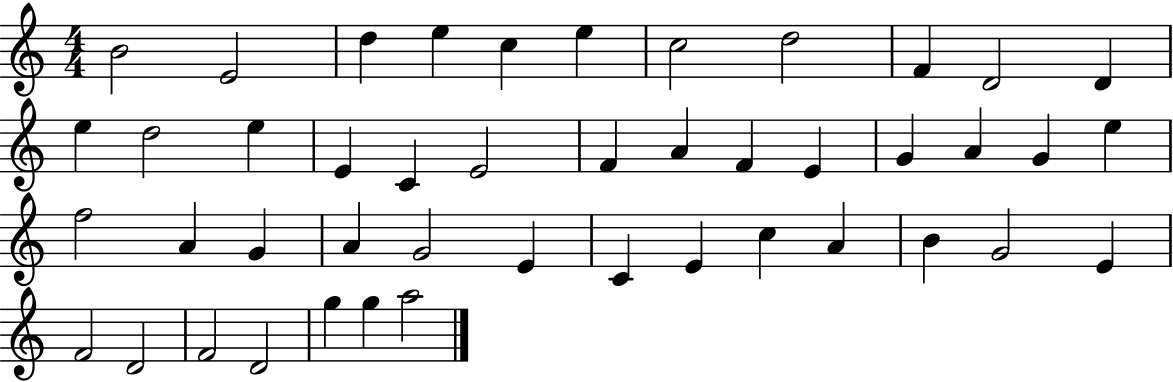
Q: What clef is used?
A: treble